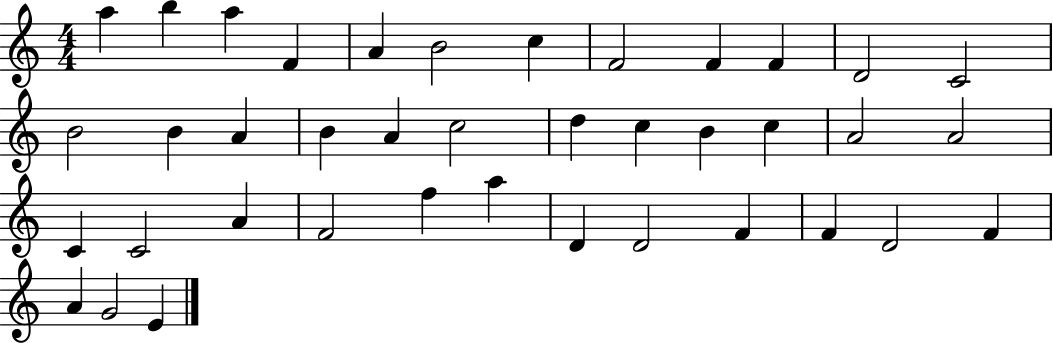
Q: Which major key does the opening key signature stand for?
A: C major